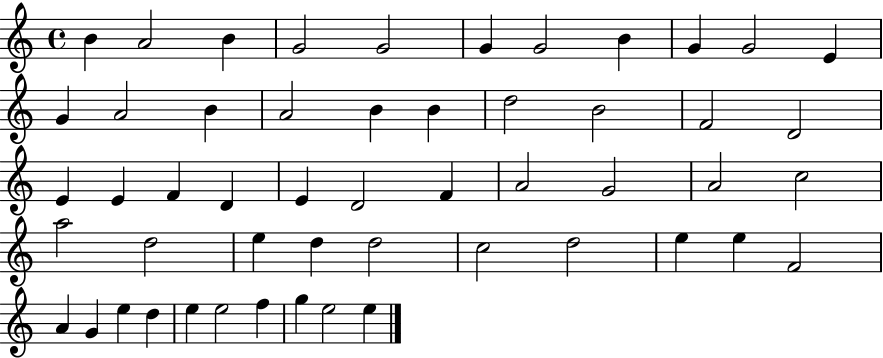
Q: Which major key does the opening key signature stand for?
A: C major